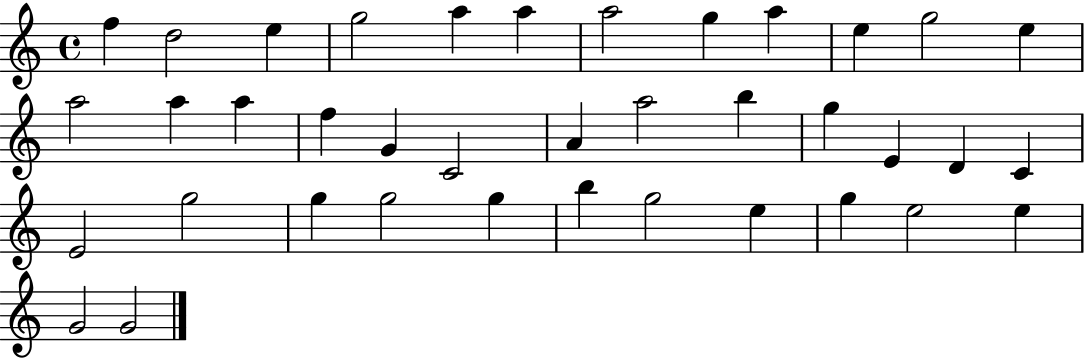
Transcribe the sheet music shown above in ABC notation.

X:1
T:
M:C
L:1/8
K:C
f2 d4 e2 | g4 a2 a2 | a4 g2 a2 | e2 g4 e2 |
a4 a2 a2 | f2 G2 C4 | A2 a4 b2 | g2 E2 D2 C2 |
E4 g4 | g2 g4 g2 | b2 g4 e2 | g2 e4 e2 |
G4 G4 |]